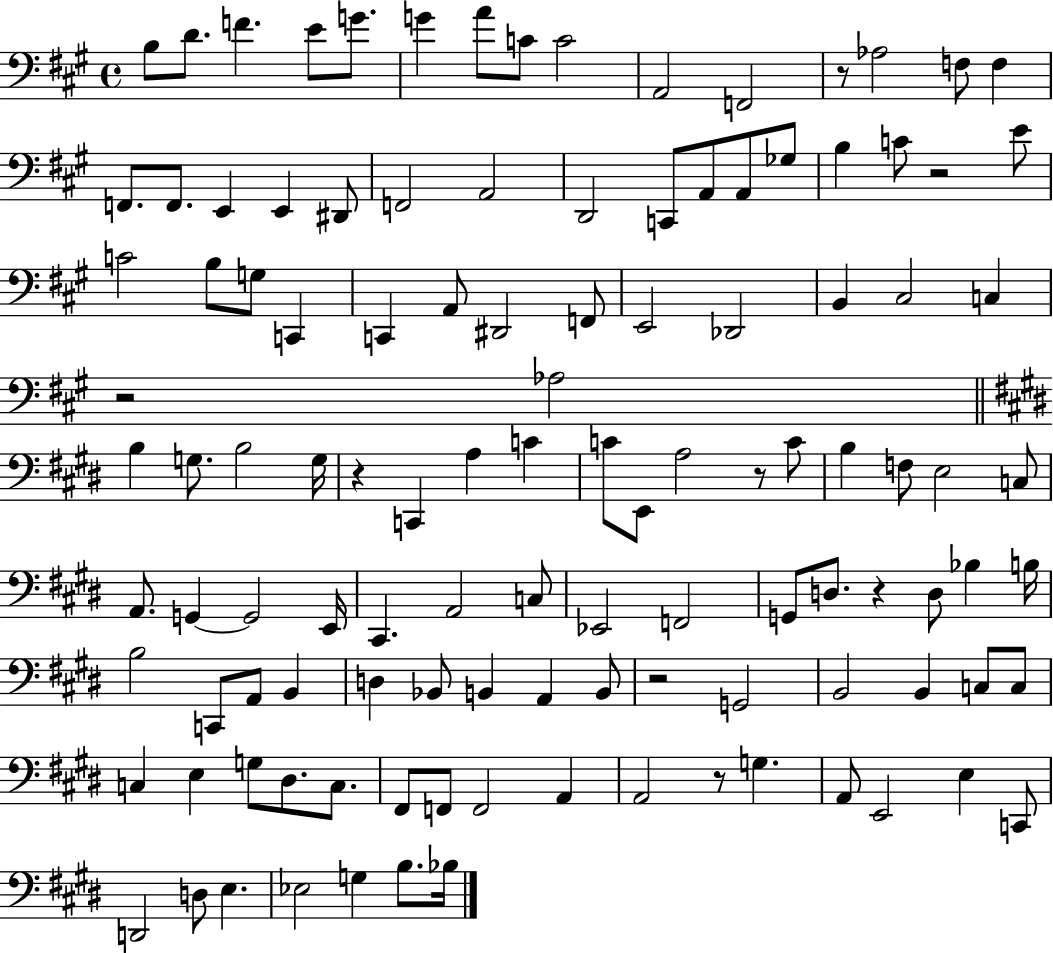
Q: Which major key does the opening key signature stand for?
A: A major